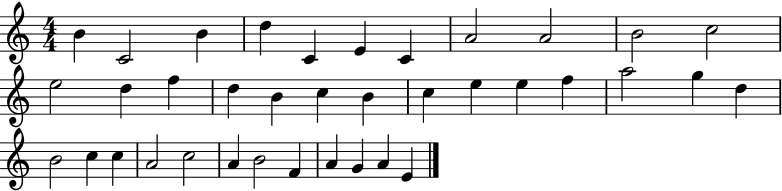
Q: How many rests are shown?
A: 0